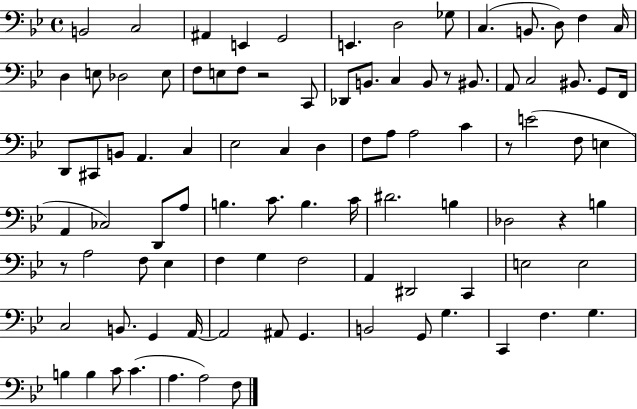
X:1
T:
M:C
L:1/8
K:Bb clef=bass
=B,,4 C,4 | ^A,,2 =E,,2 G,,4 | =E,,3 D,4 _G, | (C,3 =B,,3/2 D,) F,2 C,/2 |
D,2 =E, _D,4 =E, | F, =E, F, z4 C,, | _D,, =B,,3/2 C,2 =B,, z ^B,,3/2 | A,, C,4 ^B,,3/2 G,, F,,/2 |
D,, ^C,, =B,, A,,3 =C,2 | E,4 C,2 D,2 | F, A, A,4 C2 | z (=E4 F, =E,2 |
A,,2 _C,4) D,, A, | =B,3 C3/2 =B,3 C/2 | ^D6 =B,2 | _D,4 z2 =B,2 |
z A,4 F, E,2 | F,2 G,2 F,4 | A,,2 ^D,,4 C,,2 | =E,4 =E,4 |
C,4 =B,,3/2 G,,2 A,,/2- | A,,4 ^A,, G,,3 | =B,,4 G,, G,3 | C,,2 F,3 G,3 |
=B,2 =B,2 C (C3 | A,3 A,4) F, |]